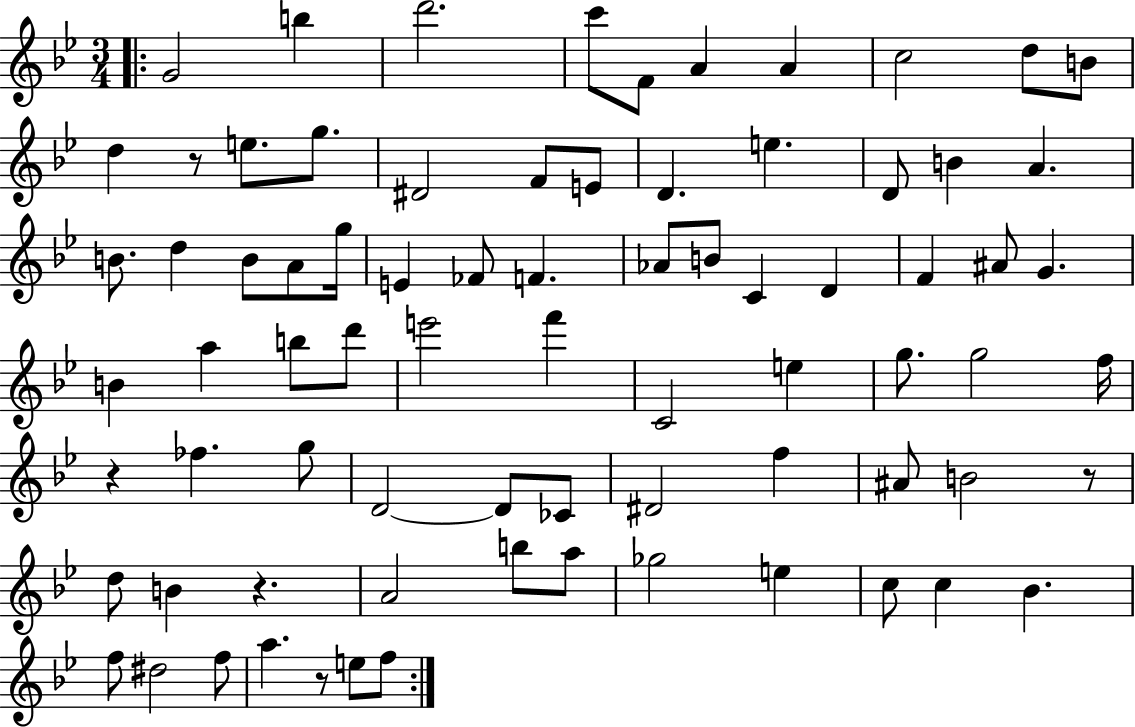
X:1
T:
M:3/4
L:1/8
K:Bb
|: G4 =b2 | d'6 | c' F A2 A2 | c4 d =B |
d2 z =e3/2 g3/2 | ^D4 F =E | D3 =e3 | D =B2 A3 |
=B3/2 d2 =B A g/2 | =E2 _F =F3 | _A =B C2 D2 | F2 ^A G3 |
=B2 a2 =b d' | =e'4 f'2 | C4 =e2 | g3/2 g4 f/2 |
z2 _f3 g | D4- D _C | ^D4 f2 | ^A =B4 z |
d =B2 z3 | A4 =b a | _g4 =e2 | c c2 B3 |
f ^d4 f | a3 z =e f :|